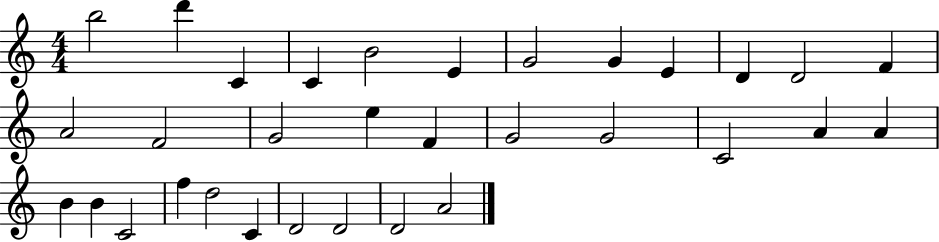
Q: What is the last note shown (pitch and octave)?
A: A4